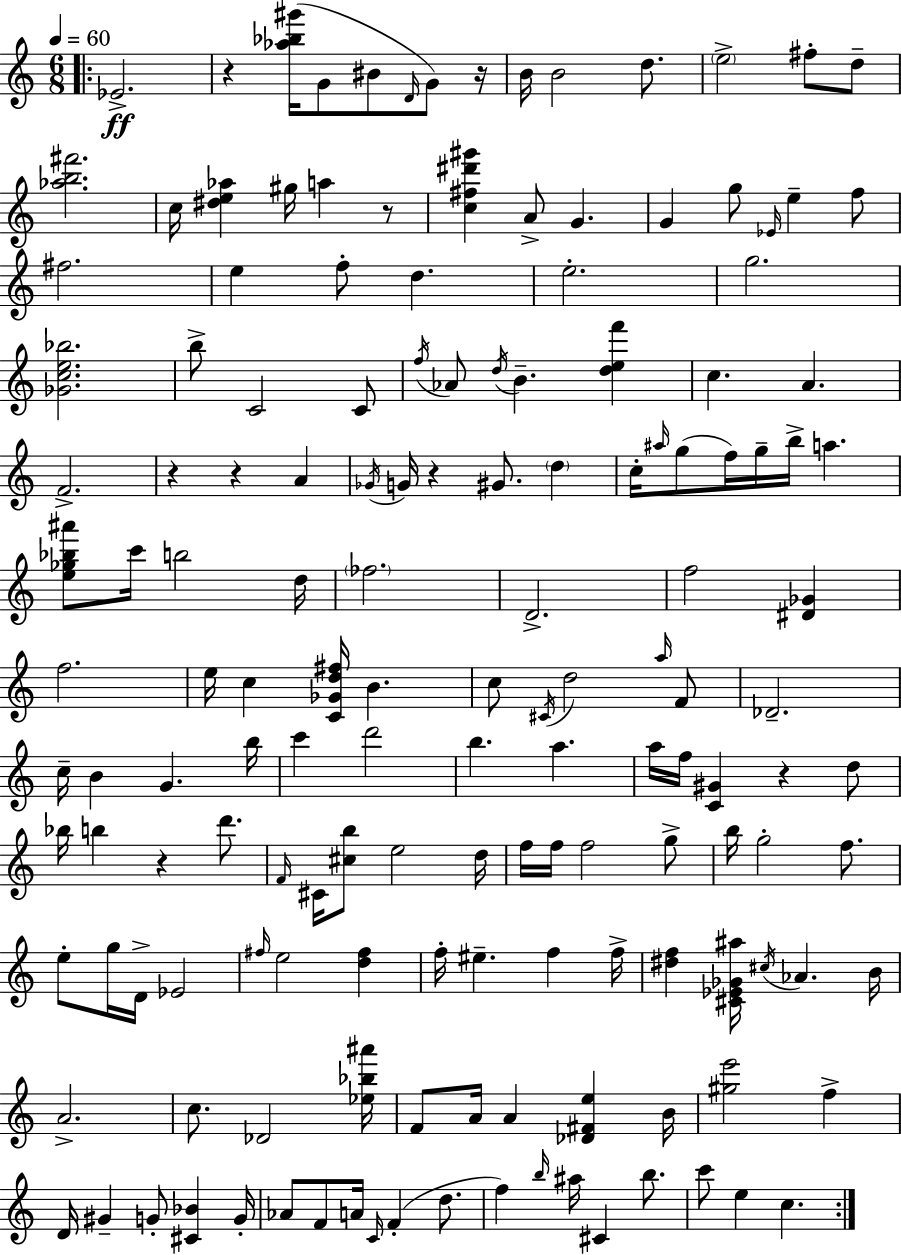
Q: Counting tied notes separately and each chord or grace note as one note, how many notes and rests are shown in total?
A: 155